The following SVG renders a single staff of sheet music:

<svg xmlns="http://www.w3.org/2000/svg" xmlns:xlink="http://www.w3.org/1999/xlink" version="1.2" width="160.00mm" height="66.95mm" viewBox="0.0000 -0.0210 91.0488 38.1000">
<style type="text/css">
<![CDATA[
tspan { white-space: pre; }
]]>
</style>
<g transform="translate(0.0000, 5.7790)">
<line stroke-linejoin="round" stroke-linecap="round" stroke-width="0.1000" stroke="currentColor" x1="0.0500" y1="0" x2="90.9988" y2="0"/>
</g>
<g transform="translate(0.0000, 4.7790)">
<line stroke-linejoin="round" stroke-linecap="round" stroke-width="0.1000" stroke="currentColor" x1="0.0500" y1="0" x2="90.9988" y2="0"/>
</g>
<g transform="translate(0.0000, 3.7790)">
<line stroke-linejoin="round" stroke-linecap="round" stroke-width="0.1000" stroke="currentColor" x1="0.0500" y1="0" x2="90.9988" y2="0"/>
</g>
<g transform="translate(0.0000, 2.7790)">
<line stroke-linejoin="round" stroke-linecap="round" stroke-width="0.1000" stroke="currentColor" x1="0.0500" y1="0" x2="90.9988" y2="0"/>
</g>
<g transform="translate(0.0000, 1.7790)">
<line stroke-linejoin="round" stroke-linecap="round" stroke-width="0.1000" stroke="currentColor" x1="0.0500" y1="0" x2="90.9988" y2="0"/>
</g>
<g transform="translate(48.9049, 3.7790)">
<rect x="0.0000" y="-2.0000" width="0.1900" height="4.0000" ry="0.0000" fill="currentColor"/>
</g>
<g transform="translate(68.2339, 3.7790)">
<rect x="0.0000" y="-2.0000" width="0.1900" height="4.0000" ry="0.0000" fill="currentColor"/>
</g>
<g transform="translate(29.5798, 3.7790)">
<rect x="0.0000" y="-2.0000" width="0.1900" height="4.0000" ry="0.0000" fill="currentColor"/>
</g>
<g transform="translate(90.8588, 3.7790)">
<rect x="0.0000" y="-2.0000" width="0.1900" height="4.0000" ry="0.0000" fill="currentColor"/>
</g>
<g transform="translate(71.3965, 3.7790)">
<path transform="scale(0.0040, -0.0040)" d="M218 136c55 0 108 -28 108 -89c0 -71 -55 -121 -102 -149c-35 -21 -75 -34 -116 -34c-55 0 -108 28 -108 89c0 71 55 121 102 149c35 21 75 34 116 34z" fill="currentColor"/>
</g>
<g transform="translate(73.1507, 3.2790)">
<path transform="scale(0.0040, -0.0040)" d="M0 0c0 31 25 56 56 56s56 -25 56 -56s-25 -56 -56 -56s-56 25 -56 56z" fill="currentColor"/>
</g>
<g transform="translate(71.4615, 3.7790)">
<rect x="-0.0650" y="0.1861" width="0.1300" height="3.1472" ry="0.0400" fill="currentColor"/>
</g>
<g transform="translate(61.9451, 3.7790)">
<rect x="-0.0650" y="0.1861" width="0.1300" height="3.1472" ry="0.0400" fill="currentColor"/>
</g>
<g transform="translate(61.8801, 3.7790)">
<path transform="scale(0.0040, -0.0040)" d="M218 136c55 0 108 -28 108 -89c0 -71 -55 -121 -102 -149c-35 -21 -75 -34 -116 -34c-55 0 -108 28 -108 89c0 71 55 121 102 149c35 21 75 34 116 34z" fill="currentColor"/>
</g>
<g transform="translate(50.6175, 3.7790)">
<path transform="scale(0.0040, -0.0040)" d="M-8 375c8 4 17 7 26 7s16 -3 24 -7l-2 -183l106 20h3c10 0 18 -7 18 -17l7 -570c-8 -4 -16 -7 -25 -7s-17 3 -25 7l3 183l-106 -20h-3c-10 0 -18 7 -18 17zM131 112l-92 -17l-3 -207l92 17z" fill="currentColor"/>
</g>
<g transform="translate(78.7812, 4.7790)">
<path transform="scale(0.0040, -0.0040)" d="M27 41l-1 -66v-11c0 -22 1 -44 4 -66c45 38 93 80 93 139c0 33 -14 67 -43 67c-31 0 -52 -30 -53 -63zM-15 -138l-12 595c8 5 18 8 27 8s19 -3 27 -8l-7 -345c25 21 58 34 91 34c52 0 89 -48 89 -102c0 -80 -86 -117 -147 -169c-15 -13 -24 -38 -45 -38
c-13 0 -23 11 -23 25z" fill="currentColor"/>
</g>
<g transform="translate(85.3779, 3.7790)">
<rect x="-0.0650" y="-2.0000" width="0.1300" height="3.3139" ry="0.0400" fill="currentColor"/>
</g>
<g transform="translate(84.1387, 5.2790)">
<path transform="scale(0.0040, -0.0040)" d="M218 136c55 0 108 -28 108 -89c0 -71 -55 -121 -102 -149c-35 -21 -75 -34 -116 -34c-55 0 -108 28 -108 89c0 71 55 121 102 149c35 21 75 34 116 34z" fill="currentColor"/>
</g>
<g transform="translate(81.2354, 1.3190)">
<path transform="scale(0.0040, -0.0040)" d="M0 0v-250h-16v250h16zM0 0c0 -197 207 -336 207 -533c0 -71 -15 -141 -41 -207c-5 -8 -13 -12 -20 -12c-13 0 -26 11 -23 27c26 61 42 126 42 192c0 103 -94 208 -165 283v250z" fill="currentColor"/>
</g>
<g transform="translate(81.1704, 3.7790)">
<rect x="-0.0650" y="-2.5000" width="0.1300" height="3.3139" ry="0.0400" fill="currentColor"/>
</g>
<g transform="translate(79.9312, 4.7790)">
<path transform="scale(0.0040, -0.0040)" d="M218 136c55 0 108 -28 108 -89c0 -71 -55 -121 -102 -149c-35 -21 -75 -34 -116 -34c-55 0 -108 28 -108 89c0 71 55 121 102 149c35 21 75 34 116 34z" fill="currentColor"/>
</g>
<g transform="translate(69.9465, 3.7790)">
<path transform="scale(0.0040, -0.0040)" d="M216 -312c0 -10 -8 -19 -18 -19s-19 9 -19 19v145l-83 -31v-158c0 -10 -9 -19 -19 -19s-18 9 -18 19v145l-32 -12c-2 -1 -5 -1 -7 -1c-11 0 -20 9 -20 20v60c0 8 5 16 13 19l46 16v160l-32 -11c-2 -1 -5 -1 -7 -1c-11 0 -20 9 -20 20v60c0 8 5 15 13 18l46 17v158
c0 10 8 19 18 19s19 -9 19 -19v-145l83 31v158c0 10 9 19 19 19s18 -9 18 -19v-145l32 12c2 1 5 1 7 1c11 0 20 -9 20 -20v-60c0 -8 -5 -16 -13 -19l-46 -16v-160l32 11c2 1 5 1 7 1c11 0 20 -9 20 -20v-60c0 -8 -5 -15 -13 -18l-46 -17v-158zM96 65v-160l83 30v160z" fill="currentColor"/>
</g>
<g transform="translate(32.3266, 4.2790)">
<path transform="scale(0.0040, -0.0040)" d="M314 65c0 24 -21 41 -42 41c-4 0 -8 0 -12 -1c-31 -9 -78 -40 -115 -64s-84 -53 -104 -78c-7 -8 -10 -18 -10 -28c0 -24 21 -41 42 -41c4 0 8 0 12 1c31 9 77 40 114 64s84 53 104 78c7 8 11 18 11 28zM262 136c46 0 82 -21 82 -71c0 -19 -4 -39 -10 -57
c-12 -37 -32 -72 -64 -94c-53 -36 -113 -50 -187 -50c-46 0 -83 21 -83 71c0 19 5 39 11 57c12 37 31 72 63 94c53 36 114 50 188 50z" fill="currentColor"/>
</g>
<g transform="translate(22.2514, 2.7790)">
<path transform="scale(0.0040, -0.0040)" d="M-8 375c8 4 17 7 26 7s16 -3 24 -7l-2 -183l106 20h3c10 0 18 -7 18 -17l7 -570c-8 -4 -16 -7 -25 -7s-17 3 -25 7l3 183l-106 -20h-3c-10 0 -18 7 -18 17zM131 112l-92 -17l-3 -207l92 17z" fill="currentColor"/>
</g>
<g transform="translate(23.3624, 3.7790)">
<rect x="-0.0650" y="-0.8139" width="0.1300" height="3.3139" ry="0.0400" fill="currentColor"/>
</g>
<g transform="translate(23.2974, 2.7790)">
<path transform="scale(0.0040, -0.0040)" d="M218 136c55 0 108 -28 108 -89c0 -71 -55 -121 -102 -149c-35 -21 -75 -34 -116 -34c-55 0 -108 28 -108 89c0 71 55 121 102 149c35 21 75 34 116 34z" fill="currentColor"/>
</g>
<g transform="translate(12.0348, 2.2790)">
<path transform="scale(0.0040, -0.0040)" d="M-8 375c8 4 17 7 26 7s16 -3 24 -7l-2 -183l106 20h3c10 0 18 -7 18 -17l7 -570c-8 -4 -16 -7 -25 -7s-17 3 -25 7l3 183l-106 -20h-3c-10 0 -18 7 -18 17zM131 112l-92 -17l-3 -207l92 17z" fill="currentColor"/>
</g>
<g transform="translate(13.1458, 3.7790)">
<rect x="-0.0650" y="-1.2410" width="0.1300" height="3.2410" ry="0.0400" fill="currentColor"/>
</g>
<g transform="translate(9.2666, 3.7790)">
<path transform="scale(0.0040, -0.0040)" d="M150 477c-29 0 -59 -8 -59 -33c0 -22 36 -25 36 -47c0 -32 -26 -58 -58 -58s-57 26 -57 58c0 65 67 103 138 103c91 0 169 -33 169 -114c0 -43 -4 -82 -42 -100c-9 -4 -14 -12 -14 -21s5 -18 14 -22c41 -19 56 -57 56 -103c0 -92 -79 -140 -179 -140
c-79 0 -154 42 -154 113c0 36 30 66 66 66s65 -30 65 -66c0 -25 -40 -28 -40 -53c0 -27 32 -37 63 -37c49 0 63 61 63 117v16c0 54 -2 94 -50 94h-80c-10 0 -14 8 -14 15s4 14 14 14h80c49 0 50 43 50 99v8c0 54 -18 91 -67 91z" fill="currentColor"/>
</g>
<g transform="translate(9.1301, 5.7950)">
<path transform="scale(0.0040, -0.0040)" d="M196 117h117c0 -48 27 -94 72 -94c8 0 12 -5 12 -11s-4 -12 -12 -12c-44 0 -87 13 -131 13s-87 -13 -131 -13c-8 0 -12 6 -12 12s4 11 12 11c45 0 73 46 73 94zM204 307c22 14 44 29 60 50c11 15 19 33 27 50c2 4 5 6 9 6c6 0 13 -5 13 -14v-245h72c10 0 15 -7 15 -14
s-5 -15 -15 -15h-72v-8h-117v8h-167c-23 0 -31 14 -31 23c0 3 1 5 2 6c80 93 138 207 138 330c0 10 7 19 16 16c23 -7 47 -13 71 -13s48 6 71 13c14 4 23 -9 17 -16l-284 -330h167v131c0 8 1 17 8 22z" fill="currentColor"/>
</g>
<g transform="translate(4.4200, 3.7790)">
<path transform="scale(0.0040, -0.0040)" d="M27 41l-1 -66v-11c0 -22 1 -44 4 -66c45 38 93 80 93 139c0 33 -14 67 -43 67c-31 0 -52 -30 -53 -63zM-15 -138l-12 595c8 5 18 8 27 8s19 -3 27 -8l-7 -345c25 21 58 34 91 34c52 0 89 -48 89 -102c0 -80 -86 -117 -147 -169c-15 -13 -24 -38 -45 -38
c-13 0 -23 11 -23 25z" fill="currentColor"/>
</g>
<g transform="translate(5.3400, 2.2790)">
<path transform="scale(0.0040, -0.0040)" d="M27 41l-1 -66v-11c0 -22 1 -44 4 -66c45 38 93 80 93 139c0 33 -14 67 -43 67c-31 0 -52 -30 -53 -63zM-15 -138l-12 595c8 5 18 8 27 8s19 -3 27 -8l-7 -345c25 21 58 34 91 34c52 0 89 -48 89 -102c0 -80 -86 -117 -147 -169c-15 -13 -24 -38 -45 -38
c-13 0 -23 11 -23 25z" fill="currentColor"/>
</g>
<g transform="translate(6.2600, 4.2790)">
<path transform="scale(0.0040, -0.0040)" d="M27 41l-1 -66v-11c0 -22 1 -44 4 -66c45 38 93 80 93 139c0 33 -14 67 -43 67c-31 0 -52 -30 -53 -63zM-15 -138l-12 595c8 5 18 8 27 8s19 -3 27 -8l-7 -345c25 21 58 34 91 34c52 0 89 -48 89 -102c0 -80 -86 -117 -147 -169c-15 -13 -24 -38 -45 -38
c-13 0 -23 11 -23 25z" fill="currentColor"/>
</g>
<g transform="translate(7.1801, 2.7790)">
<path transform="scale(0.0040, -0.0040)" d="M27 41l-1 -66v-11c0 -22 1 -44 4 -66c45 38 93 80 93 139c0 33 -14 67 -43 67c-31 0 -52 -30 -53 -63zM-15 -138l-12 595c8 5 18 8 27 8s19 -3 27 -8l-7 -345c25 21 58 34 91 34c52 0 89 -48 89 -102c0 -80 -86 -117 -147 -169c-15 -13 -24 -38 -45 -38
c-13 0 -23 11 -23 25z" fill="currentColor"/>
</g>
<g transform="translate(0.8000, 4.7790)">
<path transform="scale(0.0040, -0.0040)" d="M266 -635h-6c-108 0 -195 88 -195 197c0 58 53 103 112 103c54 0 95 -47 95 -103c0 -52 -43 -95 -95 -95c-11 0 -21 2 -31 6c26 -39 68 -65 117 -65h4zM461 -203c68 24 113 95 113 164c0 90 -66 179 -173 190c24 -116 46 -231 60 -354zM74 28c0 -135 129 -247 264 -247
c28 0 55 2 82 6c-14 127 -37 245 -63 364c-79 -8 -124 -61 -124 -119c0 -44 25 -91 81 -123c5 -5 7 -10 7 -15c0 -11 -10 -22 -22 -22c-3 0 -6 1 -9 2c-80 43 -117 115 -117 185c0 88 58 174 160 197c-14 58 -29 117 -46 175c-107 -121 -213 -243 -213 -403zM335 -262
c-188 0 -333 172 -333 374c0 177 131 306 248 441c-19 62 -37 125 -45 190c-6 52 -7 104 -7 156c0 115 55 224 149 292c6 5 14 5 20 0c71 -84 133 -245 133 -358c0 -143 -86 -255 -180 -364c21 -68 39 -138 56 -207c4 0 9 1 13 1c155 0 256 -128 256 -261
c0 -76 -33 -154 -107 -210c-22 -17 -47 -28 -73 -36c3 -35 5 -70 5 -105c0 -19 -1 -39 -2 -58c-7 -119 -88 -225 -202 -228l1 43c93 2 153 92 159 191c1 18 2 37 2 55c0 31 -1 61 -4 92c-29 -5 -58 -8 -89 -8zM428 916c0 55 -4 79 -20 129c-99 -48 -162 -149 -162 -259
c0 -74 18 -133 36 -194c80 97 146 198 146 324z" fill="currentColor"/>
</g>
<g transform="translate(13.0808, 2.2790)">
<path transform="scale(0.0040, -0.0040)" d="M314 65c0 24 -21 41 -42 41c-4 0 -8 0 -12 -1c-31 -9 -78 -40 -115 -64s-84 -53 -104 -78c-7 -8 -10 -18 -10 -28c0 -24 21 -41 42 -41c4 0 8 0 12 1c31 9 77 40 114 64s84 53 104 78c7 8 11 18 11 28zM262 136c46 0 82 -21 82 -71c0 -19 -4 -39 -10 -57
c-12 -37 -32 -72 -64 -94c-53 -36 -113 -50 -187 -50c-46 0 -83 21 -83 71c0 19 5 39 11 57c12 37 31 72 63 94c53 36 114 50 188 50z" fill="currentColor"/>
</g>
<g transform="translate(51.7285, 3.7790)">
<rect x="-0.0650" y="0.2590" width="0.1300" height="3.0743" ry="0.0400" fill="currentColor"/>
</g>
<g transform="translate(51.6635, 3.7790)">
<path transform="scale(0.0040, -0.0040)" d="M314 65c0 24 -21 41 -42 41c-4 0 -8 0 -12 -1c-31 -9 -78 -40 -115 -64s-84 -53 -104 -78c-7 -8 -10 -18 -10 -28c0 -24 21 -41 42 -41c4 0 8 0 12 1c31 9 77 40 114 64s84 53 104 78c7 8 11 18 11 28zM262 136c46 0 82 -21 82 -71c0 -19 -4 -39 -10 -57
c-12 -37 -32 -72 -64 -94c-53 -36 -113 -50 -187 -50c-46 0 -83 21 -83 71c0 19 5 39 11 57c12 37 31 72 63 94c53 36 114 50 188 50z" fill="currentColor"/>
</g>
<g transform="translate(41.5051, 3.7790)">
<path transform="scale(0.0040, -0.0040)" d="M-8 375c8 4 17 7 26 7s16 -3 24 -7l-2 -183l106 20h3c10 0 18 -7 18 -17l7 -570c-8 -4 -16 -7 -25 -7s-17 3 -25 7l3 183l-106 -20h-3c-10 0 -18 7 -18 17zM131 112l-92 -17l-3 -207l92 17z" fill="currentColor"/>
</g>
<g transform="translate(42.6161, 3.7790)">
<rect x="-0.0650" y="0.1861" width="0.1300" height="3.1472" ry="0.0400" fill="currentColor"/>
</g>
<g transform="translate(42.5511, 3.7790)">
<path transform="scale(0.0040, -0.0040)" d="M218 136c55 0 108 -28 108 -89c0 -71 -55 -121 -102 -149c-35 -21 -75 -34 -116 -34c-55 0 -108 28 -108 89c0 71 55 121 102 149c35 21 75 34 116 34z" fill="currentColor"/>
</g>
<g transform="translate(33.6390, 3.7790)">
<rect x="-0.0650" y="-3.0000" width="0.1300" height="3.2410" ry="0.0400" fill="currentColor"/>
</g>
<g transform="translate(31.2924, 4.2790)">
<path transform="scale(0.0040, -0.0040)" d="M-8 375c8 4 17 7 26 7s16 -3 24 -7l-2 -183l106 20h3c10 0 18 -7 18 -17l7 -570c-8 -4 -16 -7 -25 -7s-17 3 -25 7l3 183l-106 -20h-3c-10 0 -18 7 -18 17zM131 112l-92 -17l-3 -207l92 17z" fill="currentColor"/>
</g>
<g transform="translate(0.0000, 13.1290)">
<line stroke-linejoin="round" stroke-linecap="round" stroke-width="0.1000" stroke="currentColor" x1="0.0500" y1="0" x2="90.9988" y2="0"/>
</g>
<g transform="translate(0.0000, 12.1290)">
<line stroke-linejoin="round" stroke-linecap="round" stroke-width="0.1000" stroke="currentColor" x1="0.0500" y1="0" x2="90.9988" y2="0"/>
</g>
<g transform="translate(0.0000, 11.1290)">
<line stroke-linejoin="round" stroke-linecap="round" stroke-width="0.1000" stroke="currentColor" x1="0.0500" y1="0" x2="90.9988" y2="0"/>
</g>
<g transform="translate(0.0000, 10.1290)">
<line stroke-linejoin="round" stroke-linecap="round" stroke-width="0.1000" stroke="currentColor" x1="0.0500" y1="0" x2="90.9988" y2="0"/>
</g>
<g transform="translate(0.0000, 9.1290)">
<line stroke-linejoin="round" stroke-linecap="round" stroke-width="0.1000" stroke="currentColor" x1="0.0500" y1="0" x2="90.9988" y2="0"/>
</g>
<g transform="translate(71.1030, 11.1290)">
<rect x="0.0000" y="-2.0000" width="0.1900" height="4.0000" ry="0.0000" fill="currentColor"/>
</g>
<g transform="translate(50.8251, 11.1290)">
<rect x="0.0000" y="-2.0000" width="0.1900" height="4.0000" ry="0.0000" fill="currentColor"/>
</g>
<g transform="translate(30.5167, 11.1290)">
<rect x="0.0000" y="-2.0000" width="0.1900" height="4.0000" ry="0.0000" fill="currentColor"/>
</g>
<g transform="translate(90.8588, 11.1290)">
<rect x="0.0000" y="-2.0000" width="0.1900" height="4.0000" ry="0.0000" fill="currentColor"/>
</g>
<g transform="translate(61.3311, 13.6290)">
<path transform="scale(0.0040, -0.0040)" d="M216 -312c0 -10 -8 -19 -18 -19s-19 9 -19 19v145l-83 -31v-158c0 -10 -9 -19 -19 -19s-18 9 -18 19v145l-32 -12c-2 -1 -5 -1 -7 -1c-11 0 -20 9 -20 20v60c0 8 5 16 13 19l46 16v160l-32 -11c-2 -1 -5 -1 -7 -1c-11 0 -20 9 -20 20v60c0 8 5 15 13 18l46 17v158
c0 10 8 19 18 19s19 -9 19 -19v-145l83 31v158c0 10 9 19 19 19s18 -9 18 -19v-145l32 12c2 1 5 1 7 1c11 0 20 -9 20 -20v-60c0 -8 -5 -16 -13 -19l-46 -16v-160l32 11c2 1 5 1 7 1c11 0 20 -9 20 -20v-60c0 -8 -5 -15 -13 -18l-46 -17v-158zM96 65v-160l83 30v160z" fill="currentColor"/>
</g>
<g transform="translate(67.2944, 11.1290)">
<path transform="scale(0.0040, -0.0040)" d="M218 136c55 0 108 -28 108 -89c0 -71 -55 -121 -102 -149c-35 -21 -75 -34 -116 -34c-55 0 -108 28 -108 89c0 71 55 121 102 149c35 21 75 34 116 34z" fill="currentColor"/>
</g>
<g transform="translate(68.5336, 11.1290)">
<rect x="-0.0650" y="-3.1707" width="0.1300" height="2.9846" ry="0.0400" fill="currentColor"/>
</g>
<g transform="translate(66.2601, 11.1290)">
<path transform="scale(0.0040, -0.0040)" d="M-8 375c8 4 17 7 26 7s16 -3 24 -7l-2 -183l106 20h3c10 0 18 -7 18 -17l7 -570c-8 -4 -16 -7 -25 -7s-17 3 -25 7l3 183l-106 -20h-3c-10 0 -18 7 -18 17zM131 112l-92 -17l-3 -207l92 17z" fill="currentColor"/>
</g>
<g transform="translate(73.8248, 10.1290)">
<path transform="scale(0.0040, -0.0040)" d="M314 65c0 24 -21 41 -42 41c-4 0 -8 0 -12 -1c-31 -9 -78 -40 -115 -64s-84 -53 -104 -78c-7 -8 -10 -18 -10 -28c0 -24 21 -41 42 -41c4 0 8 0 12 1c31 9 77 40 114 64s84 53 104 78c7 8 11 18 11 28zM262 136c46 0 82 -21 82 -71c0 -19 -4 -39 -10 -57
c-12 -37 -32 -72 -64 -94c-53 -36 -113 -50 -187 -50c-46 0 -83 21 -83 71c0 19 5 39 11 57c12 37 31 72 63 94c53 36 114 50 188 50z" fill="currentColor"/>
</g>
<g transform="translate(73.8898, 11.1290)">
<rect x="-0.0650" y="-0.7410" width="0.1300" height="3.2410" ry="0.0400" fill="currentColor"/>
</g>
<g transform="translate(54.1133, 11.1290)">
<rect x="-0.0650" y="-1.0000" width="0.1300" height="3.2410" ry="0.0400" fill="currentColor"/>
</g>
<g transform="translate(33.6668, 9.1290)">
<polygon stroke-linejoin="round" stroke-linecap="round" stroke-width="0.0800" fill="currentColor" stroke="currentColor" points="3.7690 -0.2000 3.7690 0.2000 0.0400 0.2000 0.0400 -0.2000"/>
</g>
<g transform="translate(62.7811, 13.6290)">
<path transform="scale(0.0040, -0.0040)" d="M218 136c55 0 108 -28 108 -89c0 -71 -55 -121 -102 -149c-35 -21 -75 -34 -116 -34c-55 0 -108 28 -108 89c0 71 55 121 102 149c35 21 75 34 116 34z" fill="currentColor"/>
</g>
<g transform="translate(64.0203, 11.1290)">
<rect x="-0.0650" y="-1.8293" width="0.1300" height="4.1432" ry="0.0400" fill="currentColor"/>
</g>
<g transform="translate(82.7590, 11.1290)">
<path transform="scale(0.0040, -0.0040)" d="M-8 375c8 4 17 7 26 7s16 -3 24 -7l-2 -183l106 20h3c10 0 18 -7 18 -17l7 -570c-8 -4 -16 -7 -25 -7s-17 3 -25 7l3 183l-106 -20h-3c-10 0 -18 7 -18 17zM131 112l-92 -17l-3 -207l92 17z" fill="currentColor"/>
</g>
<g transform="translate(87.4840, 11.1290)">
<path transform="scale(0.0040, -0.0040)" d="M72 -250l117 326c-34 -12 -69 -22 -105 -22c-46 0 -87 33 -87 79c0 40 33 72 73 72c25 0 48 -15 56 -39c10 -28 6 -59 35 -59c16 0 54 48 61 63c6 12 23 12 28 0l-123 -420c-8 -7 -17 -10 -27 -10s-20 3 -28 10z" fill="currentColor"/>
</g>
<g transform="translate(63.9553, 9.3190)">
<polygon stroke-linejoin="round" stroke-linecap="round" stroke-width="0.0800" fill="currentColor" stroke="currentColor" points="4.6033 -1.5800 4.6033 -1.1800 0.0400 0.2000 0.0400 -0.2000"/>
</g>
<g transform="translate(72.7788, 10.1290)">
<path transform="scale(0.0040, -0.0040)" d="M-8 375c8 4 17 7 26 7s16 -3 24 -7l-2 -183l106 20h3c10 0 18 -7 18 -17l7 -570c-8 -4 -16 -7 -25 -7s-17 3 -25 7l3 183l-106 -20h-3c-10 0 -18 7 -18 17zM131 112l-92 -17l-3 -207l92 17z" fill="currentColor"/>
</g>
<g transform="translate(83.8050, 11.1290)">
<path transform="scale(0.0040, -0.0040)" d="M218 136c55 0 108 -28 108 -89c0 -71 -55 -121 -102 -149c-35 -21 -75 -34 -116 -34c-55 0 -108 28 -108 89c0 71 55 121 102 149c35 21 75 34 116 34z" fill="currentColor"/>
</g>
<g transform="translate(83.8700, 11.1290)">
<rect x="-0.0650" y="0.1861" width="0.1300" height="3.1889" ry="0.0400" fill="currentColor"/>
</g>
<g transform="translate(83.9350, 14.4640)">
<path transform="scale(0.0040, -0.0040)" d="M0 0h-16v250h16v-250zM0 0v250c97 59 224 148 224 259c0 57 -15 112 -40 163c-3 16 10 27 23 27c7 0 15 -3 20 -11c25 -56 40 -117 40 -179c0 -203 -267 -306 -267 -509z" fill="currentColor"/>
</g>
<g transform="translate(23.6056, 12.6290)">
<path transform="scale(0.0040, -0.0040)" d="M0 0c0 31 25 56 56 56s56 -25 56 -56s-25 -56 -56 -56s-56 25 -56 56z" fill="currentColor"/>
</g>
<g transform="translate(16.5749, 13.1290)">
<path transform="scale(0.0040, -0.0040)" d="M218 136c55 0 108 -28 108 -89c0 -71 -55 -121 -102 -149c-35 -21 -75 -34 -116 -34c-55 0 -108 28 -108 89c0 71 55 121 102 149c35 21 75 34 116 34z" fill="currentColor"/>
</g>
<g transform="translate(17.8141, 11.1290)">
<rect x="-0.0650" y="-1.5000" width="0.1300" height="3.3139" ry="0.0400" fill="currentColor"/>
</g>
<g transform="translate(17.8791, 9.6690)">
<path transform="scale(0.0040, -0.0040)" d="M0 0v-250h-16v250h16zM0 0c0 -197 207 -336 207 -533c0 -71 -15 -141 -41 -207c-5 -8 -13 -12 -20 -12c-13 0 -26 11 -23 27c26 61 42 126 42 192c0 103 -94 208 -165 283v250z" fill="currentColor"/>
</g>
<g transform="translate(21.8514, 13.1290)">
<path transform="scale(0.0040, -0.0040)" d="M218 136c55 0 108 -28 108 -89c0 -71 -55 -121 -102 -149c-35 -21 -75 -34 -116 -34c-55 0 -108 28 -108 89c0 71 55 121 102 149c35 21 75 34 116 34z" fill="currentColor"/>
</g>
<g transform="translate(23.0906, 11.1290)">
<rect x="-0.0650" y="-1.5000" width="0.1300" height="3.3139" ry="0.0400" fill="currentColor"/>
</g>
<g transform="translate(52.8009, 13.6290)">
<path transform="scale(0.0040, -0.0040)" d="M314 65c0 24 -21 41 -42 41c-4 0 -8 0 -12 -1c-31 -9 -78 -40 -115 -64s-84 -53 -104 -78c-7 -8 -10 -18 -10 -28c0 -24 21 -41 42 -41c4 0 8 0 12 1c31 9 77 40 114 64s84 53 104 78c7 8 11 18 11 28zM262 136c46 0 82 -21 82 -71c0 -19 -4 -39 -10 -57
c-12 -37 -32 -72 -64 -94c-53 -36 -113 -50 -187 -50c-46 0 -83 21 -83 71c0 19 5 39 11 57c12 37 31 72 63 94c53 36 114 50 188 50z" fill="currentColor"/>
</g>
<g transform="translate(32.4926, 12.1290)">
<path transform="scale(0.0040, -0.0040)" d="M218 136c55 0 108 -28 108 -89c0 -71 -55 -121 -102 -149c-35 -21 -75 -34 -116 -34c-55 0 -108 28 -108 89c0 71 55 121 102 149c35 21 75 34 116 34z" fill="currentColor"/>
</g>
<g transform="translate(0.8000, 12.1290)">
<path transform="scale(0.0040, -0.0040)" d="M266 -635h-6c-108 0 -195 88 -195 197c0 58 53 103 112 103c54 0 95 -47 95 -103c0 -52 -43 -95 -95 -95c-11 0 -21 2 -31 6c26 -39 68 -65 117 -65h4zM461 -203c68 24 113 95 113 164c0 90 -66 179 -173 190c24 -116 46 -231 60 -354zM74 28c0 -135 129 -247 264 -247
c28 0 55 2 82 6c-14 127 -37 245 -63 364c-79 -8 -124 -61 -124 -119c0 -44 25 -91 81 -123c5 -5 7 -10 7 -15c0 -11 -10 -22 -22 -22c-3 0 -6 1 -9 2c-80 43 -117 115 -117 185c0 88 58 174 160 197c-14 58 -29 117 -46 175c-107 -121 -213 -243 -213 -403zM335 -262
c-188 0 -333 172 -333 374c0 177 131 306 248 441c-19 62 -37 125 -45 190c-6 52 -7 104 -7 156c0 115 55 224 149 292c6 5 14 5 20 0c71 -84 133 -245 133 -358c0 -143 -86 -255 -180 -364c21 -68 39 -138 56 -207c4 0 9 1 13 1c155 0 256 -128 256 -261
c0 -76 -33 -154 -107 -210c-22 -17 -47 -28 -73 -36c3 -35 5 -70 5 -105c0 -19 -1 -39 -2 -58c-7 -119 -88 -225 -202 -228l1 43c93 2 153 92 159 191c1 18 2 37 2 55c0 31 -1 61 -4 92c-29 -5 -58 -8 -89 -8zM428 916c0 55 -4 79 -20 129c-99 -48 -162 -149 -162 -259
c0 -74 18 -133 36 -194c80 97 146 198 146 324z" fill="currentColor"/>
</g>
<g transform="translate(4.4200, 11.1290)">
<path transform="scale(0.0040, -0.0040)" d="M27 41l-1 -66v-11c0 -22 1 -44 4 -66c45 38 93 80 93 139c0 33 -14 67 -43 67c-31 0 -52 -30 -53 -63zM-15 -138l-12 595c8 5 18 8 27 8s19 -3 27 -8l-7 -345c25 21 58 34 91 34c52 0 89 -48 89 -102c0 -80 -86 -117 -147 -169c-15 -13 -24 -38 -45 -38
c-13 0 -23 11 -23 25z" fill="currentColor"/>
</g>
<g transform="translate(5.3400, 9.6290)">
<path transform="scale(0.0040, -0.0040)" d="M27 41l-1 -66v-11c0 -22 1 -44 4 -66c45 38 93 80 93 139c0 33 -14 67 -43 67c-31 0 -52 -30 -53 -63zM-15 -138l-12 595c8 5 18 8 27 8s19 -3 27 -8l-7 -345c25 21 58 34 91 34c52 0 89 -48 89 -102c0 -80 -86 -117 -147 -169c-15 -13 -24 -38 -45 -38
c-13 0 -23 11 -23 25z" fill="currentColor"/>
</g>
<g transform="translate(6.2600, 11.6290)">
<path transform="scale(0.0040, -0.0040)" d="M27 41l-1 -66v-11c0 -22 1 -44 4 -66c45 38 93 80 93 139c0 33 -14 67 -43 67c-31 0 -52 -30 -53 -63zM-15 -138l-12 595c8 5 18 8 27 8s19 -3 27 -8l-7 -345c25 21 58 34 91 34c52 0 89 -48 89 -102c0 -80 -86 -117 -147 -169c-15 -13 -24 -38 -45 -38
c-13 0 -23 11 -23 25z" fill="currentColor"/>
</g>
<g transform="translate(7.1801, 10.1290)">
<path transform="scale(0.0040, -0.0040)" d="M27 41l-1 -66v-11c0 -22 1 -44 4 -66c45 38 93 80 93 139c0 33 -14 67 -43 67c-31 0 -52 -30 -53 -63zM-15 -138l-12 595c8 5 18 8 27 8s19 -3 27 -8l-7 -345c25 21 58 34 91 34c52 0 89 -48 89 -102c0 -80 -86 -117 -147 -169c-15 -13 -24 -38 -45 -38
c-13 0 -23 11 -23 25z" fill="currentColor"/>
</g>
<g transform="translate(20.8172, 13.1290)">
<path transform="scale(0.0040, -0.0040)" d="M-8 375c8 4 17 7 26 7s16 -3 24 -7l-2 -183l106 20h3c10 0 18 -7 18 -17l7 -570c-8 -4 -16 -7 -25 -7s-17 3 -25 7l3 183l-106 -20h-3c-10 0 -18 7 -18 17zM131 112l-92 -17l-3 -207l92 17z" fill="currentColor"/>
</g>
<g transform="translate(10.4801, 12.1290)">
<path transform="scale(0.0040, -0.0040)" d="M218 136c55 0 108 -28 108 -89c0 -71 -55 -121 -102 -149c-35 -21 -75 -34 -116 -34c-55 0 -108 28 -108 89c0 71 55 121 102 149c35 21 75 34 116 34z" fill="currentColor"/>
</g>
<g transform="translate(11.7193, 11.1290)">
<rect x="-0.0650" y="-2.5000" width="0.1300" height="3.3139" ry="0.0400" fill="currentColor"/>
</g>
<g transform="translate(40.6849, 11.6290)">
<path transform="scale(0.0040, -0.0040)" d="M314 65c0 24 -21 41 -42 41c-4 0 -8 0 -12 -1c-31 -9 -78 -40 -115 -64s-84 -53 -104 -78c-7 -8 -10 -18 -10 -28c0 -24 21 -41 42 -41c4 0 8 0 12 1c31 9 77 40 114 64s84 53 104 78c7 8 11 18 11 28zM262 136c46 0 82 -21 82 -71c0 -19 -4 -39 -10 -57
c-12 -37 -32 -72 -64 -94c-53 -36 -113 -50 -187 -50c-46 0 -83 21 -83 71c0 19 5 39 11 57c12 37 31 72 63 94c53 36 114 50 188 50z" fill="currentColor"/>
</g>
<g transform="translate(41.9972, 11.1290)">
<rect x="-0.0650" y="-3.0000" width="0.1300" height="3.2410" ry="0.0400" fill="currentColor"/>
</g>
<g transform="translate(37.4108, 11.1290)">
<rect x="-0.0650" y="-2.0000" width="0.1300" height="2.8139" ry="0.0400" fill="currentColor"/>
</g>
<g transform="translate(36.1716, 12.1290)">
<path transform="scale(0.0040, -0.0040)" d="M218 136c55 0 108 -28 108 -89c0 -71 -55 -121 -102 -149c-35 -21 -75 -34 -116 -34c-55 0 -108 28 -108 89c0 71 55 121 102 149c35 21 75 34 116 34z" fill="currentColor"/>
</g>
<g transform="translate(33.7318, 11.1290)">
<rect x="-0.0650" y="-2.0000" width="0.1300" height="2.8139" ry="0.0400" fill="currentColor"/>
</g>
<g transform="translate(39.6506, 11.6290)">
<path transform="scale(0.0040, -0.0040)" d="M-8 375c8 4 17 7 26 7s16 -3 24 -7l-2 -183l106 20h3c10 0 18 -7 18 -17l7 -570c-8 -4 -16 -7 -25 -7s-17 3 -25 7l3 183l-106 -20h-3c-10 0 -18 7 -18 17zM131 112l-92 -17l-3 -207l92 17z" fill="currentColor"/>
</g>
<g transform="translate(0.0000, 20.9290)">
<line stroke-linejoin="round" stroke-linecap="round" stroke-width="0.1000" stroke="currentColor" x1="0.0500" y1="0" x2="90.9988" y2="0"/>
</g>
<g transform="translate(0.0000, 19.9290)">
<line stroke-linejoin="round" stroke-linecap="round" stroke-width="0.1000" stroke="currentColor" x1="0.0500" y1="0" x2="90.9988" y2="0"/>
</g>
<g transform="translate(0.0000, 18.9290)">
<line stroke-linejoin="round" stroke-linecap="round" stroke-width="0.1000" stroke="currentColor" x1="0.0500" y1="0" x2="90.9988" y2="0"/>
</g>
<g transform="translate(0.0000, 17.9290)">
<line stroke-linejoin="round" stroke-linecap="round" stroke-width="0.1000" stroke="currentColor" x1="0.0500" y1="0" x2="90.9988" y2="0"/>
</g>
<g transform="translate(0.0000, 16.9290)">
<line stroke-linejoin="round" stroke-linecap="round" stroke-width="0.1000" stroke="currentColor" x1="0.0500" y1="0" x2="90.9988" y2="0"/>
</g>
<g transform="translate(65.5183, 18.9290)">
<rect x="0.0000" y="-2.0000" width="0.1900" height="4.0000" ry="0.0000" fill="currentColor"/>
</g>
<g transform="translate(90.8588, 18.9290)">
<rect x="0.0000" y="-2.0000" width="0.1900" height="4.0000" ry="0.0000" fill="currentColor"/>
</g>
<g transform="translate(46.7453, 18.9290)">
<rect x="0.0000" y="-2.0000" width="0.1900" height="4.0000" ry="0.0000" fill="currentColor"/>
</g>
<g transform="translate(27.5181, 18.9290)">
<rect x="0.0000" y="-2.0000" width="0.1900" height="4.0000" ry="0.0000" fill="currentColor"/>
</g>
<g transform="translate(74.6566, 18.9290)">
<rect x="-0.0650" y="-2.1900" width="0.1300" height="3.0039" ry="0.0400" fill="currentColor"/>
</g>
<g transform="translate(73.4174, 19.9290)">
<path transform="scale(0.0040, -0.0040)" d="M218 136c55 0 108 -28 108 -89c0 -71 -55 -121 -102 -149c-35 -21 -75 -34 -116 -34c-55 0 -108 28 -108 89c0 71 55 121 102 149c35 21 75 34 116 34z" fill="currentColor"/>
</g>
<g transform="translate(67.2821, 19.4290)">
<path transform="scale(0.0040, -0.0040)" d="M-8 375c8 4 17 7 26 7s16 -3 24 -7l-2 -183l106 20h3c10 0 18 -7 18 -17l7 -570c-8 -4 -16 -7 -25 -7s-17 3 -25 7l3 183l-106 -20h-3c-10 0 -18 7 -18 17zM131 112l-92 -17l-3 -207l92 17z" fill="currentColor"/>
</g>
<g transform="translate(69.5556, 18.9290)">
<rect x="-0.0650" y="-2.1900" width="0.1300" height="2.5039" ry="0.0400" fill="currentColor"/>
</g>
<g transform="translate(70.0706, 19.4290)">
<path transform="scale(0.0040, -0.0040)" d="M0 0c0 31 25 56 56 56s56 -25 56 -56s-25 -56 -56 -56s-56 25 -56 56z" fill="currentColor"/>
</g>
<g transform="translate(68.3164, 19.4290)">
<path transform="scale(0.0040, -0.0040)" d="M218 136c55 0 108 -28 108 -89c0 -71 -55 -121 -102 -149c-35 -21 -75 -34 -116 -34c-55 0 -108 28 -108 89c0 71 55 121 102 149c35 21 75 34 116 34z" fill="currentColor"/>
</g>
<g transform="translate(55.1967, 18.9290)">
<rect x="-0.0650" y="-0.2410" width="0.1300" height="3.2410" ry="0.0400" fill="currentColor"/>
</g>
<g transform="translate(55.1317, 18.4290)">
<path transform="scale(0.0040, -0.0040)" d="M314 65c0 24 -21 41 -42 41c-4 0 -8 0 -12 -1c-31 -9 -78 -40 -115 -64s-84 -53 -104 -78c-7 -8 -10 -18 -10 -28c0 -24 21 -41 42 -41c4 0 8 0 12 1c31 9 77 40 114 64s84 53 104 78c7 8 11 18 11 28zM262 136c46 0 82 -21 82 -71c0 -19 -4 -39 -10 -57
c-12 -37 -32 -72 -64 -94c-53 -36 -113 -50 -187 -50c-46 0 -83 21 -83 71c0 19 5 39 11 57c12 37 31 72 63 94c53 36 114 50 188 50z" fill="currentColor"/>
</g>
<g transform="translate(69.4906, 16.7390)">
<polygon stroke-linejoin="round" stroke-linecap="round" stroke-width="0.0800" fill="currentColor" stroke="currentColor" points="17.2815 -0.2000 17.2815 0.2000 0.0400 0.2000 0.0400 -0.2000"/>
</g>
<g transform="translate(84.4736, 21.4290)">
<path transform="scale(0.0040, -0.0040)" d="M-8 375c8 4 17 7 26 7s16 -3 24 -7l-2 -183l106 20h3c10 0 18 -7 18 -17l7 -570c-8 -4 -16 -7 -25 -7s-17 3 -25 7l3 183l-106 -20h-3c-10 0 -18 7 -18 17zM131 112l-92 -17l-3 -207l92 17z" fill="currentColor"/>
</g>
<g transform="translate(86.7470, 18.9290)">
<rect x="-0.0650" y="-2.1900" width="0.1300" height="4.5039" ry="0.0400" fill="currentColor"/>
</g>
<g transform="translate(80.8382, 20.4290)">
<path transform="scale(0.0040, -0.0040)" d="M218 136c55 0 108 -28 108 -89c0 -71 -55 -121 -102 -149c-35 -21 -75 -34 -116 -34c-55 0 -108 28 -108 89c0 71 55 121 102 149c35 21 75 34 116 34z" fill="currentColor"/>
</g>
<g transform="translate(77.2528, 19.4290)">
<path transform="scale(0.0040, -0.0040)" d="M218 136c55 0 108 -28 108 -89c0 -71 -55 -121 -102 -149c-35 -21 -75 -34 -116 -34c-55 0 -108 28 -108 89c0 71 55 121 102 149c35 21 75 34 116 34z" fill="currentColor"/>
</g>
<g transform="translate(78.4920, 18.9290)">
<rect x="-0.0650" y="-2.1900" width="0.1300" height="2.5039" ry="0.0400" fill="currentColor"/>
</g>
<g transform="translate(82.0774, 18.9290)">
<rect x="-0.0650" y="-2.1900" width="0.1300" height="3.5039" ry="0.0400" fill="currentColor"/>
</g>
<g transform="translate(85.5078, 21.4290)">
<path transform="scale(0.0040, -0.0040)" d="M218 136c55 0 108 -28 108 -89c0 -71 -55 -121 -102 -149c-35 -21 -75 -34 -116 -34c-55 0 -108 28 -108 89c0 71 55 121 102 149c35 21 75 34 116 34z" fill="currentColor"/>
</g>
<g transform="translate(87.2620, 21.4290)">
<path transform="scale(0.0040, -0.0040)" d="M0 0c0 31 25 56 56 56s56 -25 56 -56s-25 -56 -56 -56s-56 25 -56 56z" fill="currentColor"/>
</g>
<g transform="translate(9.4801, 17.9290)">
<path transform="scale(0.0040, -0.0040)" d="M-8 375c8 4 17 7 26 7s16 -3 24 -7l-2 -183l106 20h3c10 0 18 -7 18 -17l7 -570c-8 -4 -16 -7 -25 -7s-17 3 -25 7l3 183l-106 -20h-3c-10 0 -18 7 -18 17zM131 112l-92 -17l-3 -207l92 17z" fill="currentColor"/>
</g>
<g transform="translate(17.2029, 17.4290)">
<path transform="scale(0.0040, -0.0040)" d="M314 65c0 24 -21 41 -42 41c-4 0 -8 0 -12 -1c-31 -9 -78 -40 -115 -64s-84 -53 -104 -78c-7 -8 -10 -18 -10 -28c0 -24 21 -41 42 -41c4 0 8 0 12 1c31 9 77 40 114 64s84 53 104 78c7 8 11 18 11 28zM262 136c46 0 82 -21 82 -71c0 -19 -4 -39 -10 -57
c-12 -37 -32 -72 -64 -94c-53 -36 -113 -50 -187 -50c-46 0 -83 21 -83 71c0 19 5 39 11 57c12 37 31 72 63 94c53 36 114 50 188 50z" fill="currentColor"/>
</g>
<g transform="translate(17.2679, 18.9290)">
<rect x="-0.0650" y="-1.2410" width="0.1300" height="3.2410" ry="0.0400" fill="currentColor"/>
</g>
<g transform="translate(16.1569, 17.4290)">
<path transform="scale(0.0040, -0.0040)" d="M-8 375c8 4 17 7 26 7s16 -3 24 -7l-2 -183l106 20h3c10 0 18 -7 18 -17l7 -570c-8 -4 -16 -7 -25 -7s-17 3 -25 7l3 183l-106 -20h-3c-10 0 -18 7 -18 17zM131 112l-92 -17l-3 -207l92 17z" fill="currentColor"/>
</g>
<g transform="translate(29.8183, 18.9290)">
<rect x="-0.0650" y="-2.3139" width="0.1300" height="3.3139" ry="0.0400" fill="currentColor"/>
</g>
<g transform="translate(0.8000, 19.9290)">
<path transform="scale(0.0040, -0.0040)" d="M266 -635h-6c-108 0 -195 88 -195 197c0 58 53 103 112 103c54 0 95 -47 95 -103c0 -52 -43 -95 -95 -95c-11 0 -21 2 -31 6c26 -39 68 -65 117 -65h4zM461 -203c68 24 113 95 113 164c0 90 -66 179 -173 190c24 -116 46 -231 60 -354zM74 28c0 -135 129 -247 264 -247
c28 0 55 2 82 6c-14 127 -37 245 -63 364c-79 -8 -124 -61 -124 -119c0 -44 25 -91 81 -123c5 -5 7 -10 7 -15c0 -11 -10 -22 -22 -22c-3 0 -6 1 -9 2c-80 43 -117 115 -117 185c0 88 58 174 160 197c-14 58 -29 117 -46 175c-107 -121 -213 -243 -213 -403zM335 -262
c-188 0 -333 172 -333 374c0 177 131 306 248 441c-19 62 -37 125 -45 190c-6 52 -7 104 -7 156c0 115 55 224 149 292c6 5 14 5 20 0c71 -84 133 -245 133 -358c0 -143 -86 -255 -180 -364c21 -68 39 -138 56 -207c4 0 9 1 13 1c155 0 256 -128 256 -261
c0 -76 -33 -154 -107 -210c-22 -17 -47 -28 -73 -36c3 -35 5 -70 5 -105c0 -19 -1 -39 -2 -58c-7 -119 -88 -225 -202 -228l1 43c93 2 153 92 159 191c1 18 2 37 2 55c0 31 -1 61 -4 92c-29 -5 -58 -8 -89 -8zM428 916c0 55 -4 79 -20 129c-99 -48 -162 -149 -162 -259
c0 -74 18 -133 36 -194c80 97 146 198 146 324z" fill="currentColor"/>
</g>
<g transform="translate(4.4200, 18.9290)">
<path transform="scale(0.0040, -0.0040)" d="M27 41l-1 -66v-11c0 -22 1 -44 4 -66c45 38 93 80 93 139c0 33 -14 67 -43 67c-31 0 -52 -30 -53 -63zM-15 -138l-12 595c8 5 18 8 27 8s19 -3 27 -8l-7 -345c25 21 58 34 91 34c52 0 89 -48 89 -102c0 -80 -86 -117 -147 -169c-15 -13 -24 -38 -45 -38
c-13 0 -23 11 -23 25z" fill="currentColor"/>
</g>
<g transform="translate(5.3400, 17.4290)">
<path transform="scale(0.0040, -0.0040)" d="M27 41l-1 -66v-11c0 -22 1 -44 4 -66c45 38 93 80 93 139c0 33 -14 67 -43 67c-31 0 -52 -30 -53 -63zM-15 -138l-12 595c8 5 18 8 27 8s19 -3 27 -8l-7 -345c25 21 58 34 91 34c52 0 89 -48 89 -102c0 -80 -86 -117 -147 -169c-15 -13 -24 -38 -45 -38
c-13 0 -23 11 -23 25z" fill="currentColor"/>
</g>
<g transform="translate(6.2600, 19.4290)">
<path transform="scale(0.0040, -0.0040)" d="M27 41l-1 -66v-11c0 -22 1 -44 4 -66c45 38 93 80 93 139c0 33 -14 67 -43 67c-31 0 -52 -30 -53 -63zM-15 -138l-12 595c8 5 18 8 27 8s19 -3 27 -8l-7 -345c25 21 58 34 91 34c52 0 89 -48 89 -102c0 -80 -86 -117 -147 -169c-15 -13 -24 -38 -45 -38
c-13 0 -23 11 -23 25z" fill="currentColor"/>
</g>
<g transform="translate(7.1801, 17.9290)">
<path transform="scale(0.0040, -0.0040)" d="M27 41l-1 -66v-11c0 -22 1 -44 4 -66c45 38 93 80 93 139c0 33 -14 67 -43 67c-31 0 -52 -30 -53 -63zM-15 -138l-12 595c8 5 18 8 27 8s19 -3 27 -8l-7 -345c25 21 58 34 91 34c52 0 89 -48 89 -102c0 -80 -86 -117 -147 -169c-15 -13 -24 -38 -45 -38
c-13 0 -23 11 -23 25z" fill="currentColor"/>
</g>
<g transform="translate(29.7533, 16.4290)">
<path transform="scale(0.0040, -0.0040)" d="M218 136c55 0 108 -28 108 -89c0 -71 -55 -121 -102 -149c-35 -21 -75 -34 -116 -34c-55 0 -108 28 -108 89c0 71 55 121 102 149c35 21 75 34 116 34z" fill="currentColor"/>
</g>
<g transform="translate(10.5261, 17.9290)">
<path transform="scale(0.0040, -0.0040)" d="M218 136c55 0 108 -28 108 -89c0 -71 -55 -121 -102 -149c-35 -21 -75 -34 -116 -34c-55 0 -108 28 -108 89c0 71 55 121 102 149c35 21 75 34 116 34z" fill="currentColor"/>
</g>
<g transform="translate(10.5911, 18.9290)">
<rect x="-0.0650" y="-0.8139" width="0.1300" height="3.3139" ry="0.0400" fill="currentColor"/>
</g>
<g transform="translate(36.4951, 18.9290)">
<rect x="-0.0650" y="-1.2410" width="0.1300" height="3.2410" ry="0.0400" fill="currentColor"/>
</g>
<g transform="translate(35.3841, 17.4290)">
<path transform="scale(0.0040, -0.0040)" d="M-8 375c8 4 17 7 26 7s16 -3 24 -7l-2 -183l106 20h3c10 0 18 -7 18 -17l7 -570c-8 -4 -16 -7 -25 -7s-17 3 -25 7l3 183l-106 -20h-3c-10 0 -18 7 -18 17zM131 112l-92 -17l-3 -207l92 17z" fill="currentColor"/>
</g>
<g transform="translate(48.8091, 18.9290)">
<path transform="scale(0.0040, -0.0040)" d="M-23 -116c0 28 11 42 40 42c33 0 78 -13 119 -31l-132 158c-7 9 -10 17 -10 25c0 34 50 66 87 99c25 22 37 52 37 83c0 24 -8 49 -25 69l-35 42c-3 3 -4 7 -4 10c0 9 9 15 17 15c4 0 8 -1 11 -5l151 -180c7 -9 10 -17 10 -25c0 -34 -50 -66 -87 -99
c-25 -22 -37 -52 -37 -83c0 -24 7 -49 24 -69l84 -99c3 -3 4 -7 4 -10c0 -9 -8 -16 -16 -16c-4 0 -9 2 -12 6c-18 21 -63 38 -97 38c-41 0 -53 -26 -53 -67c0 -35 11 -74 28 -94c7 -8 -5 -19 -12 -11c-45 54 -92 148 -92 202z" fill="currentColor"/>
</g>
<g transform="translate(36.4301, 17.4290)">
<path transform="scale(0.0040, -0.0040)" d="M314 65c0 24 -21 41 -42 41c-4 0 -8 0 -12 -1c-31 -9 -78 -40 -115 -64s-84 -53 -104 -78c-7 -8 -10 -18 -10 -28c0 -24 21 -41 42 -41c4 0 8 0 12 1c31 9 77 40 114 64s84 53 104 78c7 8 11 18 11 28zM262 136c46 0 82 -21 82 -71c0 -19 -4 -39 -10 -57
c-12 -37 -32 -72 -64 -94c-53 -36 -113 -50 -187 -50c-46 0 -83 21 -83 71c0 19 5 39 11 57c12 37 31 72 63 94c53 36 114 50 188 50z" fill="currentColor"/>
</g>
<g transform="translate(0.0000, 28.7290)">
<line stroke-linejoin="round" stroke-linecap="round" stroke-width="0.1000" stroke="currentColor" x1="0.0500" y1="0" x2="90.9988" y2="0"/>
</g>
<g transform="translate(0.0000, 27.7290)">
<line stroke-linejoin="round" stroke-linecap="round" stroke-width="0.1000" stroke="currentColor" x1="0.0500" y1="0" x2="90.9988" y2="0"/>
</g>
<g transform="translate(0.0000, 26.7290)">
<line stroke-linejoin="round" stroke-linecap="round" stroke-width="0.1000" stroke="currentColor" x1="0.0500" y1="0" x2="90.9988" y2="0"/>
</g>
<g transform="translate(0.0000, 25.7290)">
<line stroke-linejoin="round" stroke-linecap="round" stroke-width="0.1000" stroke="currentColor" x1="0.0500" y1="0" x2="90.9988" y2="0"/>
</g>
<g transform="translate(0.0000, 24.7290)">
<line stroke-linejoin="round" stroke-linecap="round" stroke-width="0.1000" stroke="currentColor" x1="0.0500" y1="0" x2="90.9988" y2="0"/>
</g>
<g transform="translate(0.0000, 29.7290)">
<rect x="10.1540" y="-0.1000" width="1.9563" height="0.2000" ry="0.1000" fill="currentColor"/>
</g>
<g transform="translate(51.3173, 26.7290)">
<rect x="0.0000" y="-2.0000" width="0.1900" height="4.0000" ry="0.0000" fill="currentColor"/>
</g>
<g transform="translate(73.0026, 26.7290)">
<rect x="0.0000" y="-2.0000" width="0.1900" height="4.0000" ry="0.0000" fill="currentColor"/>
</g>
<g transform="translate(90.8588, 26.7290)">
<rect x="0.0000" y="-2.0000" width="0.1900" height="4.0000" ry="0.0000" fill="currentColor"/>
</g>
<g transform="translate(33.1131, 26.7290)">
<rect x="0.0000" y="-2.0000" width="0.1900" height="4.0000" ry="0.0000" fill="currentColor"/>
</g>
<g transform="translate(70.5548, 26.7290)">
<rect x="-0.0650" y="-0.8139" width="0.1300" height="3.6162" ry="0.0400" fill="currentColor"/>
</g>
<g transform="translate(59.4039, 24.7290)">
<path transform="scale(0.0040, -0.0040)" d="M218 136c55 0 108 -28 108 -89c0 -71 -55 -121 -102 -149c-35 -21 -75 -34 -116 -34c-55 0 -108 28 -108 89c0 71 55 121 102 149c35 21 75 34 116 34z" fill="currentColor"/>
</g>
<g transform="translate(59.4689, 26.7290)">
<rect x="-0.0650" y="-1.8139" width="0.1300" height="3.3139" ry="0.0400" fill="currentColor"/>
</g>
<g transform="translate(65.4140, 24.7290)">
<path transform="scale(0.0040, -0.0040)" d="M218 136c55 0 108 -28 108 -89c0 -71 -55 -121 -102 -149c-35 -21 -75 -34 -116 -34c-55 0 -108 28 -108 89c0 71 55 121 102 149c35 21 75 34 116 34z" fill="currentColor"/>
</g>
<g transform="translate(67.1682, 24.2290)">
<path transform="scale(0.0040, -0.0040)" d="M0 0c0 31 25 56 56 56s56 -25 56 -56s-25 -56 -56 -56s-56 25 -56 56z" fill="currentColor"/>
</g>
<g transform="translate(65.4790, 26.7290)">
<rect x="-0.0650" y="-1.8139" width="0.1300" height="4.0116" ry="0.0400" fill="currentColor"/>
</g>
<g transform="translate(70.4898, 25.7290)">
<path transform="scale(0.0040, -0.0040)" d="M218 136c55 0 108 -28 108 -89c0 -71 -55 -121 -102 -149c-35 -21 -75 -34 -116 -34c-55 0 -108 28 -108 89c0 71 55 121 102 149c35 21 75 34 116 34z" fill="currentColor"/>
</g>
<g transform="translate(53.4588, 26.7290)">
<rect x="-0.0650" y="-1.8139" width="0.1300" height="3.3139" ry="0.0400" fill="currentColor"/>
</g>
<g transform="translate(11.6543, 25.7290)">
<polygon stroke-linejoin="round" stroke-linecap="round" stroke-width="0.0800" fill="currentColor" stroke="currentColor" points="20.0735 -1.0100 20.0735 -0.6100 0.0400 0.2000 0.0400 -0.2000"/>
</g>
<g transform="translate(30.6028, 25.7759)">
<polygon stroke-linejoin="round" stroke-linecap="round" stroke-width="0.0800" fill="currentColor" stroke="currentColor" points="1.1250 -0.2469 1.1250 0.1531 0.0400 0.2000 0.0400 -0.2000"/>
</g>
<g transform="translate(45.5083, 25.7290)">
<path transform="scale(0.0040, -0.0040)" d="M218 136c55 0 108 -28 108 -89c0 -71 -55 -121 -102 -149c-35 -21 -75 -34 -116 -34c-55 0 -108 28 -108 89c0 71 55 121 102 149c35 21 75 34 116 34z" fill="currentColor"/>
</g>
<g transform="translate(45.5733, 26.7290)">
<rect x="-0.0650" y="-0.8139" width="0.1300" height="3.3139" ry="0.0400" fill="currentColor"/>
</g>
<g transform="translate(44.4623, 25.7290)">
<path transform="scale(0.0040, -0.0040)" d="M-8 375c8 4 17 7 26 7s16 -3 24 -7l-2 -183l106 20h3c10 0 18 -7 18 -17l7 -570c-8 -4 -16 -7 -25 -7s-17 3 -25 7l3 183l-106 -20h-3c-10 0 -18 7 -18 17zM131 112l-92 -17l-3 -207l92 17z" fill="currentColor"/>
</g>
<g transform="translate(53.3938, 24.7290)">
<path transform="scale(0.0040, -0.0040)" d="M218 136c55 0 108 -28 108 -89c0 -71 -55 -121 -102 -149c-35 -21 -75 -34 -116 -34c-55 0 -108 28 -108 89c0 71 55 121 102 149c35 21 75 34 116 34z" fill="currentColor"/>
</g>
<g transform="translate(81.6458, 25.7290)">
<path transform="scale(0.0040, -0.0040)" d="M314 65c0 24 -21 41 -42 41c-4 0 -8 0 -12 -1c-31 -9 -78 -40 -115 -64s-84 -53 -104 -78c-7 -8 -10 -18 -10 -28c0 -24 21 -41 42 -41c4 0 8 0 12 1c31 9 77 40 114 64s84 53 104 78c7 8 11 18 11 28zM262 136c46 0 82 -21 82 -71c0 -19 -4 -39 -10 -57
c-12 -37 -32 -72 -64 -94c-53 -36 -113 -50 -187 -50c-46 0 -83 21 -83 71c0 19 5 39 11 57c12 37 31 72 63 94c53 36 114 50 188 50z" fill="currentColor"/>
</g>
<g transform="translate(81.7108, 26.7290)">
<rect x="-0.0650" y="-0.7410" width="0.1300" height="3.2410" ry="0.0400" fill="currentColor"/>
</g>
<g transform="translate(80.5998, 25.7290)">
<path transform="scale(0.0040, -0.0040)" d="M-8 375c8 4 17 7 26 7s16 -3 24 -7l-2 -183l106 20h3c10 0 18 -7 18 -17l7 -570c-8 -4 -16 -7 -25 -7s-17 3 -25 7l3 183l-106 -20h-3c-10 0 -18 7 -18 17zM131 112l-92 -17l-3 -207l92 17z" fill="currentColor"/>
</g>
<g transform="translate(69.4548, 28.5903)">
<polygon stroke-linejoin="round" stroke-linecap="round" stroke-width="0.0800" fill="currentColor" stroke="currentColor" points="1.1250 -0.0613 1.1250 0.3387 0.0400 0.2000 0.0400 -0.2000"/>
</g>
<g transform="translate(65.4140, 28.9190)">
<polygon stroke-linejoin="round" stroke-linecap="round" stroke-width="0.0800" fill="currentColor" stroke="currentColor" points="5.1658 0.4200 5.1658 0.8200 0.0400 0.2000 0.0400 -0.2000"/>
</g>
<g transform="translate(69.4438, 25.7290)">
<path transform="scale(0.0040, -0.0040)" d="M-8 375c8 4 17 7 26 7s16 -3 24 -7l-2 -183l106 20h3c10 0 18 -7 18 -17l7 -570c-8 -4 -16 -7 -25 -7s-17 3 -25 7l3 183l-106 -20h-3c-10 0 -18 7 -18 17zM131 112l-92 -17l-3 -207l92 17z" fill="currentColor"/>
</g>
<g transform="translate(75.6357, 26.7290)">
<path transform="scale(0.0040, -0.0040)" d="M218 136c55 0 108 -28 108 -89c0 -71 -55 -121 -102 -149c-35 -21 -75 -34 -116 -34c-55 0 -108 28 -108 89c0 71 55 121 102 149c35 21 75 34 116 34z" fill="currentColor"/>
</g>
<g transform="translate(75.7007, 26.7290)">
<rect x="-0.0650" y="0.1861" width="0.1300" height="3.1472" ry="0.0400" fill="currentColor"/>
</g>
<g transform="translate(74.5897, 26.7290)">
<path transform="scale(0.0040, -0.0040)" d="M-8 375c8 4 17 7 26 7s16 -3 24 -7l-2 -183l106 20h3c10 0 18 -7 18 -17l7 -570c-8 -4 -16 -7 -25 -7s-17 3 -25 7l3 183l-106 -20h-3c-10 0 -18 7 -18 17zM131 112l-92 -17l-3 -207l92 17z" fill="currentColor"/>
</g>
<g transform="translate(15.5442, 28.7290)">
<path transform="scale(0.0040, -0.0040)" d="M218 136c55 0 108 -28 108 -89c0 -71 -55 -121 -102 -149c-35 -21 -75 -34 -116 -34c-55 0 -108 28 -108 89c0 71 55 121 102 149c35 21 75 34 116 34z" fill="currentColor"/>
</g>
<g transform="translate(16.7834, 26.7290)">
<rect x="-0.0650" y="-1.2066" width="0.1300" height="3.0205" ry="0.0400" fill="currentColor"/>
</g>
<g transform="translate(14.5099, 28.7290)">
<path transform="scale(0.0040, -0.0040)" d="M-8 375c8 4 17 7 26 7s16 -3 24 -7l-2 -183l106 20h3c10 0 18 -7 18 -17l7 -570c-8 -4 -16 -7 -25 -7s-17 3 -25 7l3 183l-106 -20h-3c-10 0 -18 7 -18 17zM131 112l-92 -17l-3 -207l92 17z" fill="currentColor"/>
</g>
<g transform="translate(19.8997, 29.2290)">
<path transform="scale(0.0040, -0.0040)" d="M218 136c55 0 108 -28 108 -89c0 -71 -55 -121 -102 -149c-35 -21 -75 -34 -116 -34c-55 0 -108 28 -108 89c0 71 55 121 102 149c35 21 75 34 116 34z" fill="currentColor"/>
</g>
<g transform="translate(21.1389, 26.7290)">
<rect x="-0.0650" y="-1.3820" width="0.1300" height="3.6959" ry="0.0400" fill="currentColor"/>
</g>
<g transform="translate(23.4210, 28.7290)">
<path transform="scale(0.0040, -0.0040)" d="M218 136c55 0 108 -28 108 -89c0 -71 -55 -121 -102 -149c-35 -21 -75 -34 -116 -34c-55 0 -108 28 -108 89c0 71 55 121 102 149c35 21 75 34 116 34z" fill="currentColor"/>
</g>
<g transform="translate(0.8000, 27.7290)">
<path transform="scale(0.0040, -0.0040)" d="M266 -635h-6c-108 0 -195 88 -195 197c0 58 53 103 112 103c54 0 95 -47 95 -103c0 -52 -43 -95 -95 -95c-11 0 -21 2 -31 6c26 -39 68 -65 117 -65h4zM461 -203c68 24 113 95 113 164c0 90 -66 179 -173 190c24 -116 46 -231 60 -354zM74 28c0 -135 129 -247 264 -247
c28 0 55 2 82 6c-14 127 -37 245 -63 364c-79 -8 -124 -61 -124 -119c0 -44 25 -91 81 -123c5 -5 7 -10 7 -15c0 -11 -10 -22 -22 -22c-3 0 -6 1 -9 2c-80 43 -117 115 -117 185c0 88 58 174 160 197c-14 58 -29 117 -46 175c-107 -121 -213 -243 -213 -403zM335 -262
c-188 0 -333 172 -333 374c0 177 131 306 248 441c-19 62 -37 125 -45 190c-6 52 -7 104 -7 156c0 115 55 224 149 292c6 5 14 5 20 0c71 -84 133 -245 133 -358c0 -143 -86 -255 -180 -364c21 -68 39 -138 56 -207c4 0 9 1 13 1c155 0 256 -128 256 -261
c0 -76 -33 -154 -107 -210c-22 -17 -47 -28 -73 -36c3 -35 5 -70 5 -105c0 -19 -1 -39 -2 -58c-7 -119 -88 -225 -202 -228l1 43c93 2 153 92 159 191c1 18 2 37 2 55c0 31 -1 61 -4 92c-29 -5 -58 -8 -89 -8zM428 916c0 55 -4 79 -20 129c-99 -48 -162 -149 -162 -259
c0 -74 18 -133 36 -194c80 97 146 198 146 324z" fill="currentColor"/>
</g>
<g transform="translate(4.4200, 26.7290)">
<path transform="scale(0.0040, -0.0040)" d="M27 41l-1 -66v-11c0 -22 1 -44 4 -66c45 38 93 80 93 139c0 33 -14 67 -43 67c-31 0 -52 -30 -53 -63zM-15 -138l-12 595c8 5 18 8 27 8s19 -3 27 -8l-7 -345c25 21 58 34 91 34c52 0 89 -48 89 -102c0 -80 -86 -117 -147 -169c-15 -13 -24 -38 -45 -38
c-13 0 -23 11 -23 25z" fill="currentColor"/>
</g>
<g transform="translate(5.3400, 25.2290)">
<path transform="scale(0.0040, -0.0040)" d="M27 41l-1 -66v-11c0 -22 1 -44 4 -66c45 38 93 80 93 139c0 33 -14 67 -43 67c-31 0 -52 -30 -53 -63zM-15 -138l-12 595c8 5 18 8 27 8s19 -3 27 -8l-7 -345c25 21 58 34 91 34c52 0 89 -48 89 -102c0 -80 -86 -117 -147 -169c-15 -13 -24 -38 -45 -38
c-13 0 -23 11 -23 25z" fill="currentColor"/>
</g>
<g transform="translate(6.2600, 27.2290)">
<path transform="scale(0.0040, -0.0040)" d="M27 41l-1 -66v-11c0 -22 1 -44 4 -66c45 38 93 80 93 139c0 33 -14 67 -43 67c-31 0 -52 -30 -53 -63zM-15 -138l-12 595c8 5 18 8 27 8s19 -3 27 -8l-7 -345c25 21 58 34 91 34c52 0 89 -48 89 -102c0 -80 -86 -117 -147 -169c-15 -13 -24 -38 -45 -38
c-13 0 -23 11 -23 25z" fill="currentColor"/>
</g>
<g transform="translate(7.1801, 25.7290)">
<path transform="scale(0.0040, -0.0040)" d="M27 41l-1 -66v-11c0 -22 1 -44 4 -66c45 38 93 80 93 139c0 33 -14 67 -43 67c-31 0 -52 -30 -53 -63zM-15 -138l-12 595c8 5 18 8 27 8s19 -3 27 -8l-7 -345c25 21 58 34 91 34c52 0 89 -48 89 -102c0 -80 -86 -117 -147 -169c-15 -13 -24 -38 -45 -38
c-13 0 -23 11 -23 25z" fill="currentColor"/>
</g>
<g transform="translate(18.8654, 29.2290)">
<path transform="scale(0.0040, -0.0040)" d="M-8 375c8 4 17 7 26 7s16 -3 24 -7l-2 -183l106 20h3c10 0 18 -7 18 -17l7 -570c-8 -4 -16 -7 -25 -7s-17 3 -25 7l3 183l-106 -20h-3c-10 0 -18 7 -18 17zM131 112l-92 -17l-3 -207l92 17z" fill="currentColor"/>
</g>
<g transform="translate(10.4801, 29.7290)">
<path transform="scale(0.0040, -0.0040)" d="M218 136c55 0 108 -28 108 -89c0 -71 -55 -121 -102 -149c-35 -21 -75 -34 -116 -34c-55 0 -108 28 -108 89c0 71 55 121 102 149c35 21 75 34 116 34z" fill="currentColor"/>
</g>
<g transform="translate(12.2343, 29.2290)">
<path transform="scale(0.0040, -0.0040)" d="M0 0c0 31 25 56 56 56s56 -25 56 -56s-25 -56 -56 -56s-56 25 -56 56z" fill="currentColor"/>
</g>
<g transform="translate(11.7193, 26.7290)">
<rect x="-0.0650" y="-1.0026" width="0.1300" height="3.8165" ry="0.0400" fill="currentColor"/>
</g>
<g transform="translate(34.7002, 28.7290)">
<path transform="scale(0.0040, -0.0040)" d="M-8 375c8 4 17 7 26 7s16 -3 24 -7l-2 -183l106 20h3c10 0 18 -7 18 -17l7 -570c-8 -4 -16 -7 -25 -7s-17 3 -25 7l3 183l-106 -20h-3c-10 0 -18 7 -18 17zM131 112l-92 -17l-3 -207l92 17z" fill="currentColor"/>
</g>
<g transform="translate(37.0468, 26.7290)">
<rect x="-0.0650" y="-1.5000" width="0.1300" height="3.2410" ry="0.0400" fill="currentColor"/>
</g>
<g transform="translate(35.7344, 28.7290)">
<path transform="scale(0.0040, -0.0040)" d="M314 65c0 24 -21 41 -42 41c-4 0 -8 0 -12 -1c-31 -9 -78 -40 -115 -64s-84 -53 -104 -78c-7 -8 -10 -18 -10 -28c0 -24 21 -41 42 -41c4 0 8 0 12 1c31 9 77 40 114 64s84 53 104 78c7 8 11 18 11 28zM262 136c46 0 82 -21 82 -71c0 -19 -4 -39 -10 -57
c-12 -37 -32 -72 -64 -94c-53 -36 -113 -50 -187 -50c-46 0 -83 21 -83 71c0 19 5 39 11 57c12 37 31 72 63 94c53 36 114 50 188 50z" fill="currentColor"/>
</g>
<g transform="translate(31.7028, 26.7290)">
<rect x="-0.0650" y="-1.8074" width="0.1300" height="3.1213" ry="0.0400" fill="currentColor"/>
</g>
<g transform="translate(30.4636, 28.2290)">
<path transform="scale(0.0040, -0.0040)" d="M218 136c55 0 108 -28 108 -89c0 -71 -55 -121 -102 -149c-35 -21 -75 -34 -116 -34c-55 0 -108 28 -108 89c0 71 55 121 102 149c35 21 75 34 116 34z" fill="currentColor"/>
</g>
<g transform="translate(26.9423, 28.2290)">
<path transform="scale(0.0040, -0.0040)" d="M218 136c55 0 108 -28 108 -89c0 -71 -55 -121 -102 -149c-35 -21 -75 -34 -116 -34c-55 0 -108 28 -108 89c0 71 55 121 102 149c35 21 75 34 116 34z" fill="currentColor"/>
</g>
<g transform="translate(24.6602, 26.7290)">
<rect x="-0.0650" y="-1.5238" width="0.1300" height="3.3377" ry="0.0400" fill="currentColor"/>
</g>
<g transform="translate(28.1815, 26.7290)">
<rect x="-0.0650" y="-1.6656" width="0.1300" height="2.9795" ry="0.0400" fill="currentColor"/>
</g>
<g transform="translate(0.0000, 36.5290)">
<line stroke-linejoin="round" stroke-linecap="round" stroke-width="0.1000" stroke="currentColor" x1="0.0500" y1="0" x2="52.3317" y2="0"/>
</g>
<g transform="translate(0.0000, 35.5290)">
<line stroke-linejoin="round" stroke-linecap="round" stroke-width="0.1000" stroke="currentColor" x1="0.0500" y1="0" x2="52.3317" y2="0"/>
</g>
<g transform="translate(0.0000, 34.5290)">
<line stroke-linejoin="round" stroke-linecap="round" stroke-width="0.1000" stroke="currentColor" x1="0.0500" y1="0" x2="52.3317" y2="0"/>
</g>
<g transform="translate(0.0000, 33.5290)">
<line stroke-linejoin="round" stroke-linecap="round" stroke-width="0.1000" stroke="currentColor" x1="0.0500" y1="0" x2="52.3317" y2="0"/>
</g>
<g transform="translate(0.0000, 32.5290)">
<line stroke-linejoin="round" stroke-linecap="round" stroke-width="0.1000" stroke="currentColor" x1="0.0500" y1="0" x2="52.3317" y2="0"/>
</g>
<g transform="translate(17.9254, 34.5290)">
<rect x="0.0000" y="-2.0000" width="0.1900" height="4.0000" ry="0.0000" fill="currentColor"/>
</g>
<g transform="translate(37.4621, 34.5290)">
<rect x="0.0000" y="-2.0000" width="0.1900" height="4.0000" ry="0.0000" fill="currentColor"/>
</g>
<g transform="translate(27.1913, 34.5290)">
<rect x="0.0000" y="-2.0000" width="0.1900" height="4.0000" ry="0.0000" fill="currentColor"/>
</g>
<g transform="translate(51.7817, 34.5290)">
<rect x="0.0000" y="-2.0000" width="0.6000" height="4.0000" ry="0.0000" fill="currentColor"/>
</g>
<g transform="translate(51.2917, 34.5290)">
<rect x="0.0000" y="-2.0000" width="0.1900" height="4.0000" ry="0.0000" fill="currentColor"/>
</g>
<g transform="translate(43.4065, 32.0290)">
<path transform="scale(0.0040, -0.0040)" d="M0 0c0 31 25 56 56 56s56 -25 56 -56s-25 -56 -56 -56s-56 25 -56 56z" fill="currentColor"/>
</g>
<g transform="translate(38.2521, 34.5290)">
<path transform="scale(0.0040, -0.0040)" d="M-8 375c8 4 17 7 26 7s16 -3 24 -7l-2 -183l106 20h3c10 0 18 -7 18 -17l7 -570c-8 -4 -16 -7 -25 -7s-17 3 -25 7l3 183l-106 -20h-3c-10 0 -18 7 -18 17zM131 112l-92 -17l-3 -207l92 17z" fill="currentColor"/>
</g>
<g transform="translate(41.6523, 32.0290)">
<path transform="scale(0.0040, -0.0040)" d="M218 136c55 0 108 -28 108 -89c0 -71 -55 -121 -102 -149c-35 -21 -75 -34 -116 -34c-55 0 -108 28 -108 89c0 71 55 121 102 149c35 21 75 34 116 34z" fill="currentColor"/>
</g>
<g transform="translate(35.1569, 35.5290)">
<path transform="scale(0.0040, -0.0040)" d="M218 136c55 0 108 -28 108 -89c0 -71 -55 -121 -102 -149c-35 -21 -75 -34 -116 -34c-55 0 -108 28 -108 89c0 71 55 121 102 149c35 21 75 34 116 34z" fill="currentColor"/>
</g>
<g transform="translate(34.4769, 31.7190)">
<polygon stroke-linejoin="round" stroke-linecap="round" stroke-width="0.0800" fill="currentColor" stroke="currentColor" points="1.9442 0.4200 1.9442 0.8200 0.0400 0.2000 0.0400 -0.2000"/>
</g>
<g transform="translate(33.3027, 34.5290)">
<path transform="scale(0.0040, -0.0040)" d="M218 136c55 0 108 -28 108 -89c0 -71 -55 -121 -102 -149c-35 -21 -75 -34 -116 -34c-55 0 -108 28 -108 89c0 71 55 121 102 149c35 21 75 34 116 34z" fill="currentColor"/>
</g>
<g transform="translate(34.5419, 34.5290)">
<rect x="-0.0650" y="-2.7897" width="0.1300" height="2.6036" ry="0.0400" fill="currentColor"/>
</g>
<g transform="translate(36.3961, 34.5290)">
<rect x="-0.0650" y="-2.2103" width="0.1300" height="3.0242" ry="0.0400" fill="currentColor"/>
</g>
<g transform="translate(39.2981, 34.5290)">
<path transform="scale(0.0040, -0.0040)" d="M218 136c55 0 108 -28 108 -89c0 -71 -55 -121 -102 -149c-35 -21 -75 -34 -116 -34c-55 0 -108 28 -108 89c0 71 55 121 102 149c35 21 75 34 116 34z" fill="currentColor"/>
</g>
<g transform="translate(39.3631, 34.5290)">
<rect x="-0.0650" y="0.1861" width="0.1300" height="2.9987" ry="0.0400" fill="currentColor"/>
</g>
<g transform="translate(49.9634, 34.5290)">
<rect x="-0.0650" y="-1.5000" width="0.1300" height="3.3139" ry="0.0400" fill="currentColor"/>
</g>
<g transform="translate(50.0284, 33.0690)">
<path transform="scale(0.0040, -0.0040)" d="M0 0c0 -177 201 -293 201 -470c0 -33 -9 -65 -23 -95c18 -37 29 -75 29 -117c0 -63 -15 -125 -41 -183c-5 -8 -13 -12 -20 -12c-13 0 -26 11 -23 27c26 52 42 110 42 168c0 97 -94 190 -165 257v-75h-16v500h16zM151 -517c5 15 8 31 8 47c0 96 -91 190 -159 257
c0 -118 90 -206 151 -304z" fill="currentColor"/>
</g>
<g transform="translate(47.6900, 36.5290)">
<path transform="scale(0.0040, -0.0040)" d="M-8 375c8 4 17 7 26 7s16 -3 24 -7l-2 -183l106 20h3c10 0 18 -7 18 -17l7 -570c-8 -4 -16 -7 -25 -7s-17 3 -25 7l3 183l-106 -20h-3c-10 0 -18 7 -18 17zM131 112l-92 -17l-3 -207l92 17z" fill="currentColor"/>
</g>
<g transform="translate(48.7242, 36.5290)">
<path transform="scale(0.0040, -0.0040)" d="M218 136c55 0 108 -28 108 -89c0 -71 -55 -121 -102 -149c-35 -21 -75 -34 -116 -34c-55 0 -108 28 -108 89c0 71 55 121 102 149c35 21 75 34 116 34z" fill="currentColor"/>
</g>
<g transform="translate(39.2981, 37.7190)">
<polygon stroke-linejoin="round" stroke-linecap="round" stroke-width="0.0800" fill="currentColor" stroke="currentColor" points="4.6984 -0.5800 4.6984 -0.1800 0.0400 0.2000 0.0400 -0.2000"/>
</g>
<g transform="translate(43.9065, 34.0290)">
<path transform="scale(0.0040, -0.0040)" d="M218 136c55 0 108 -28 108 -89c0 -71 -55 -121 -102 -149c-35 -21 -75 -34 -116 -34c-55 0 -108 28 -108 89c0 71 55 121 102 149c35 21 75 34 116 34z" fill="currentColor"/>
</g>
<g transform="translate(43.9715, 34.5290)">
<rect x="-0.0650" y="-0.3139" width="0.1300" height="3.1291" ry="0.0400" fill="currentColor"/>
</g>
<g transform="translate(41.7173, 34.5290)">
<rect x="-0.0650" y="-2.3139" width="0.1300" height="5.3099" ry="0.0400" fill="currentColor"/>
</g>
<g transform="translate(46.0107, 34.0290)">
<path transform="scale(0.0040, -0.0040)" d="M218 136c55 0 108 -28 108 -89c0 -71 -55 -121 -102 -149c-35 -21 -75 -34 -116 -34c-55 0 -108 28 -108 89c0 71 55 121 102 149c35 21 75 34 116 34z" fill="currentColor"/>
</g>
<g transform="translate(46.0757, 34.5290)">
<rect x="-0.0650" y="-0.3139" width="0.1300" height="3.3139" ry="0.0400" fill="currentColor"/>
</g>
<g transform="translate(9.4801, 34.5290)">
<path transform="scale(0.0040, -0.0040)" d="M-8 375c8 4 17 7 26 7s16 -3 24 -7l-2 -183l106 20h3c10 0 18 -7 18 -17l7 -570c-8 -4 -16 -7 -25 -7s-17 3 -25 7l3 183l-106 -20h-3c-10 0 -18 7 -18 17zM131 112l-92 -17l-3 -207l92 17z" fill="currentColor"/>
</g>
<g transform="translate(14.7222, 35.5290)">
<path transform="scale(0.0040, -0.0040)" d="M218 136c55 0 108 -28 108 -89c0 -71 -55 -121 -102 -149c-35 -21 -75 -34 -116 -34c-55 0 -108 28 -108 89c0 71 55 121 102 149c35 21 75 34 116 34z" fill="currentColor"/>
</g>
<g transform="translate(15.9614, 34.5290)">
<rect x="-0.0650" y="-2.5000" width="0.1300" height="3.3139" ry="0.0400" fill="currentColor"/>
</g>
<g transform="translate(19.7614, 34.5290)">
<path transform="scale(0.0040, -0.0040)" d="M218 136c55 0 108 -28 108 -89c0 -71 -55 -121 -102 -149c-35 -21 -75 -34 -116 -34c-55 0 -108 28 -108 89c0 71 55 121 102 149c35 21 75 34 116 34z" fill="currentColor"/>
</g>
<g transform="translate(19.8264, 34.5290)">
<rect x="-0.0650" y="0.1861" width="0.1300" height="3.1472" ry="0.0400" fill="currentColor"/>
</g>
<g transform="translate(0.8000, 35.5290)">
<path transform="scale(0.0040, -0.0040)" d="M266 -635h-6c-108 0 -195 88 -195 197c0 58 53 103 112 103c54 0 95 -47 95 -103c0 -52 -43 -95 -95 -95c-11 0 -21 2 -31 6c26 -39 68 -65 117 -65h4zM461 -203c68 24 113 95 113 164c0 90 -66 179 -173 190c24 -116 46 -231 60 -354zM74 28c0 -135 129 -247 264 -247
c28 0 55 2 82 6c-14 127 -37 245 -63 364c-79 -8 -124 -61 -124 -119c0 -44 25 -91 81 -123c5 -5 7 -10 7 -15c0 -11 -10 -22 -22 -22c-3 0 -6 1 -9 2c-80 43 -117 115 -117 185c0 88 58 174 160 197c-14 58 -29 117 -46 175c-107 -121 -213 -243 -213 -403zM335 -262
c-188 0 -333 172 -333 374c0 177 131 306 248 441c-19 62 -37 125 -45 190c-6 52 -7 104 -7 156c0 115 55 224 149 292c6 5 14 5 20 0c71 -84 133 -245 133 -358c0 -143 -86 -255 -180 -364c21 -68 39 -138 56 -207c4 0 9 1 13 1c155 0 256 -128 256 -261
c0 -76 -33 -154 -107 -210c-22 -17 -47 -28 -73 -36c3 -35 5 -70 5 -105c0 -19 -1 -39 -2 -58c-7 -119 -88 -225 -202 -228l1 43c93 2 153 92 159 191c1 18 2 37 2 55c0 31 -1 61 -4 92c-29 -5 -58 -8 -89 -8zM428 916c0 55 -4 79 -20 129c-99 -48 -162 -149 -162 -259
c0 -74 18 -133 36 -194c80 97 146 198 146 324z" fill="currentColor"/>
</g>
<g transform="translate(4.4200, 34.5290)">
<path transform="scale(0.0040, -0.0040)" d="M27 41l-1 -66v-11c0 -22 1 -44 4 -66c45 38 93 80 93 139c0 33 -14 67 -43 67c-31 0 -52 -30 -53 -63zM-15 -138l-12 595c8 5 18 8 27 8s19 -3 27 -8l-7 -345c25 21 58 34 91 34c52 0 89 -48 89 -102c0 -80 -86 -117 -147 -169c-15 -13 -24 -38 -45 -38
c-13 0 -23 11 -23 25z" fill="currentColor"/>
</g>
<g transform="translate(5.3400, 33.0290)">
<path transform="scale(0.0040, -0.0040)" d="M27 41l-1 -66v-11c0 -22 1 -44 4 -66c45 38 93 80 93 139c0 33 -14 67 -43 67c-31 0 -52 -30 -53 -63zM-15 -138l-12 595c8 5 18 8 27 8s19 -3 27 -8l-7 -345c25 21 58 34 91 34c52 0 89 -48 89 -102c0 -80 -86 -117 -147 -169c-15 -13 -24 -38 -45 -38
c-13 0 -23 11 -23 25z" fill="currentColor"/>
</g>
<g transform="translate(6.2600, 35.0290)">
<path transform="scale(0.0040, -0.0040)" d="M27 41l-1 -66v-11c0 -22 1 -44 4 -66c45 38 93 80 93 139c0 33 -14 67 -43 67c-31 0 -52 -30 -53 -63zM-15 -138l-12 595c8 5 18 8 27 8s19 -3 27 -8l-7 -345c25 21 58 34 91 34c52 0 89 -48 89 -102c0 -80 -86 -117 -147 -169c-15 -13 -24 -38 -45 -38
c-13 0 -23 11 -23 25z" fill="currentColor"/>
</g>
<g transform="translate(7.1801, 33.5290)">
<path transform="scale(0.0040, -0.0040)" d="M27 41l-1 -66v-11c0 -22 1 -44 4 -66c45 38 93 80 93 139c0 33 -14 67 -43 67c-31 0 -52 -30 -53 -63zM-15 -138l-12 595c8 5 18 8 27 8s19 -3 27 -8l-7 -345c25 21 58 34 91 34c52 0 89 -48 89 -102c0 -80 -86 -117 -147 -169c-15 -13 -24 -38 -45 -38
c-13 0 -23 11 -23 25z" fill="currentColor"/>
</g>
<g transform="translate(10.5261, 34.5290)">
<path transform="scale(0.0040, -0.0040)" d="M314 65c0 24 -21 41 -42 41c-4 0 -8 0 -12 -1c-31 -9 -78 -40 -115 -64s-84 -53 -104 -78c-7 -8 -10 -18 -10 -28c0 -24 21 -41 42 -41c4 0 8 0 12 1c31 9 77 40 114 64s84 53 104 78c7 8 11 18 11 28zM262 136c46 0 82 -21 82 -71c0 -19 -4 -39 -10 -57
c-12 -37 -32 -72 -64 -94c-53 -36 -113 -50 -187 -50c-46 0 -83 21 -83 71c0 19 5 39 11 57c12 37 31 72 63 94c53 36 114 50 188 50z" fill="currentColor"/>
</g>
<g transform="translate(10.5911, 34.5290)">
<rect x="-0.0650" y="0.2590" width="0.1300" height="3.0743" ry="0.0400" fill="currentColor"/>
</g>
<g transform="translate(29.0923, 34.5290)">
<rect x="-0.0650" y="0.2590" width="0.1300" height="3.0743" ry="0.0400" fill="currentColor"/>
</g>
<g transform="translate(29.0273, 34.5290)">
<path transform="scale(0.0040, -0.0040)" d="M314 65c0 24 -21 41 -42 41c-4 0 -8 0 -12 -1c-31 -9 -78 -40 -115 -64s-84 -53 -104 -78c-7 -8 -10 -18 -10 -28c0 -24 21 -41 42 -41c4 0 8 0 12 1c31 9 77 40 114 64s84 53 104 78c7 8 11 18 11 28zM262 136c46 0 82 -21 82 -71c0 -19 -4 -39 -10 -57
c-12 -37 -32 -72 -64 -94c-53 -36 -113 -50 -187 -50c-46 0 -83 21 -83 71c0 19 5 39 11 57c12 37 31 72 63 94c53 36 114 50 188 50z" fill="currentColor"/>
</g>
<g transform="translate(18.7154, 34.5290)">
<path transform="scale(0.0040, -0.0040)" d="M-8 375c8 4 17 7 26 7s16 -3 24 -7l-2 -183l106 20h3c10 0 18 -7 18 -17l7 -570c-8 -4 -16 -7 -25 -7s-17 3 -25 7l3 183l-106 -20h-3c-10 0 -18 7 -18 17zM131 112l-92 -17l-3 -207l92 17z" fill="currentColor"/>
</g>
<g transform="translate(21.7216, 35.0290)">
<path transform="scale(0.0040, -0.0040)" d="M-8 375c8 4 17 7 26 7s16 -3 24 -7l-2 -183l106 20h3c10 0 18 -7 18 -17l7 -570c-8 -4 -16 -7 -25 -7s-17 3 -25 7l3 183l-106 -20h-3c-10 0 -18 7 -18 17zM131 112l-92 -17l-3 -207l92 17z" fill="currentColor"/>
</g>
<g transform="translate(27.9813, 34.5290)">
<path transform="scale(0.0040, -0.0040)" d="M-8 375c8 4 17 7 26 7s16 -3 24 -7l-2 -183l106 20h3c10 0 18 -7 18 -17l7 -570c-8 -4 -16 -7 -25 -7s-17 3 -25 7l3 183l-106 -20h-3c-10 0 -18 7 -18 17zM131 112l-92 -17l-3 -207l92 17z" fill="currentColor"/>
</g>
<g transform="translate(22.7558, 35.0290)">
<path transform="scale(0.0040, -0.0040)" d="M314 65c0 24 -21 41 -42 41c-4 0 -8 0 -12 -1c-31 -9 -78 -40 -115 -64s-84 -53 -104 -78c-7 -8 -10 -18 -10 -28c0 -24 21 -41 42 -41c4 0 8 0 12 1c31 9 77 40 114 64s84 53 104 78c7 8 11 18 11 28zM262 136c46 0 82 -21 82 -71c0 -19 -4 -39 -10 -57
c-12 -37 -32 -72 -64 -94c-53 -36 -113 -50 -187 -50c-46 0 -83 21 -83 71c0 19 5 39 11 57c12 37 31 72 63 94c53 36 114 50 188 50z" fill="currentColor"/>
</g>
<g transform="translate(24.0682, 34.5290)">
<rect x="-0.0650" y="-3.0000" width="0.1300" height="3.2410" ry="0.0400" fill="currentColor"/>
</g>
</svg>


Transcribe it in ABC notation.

X:1
T:
M:3/4
L:1/8
K:Ab
=e4 =d2 | =A4 =B2 | =B4 =B2 | ^B3 _G F2 |
G2 E =E3 | G G =A4 | D4 ^D =B | =d4 =B z |
=d2 =e4 | g2 =e4 | z2 c4 | =A3/2 G =A F =D3/2 |
C3/2 =E =D =E F F/2 | =E4 =d2 | f2 f2 f3/2 =d/2 | =B2 =d4 |
=B4 G2 | =B2 =A4 | =B4 =B G | =B g3/2 c c2 =E/2 |]